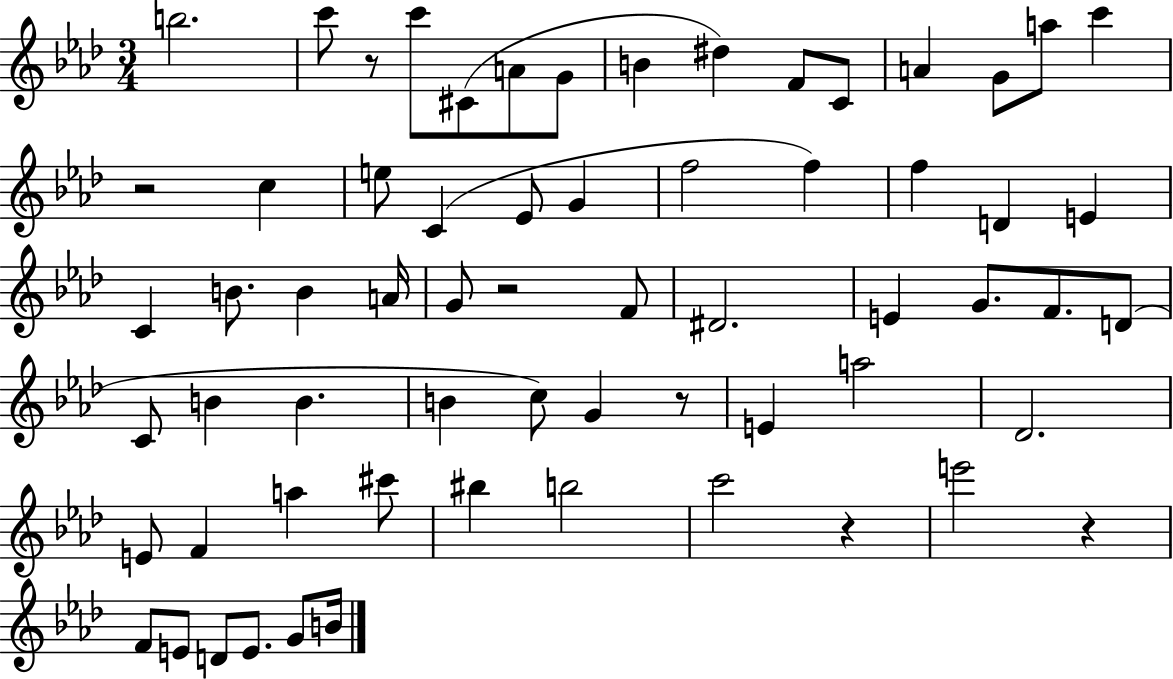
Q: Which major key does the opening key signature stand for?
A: Ab major